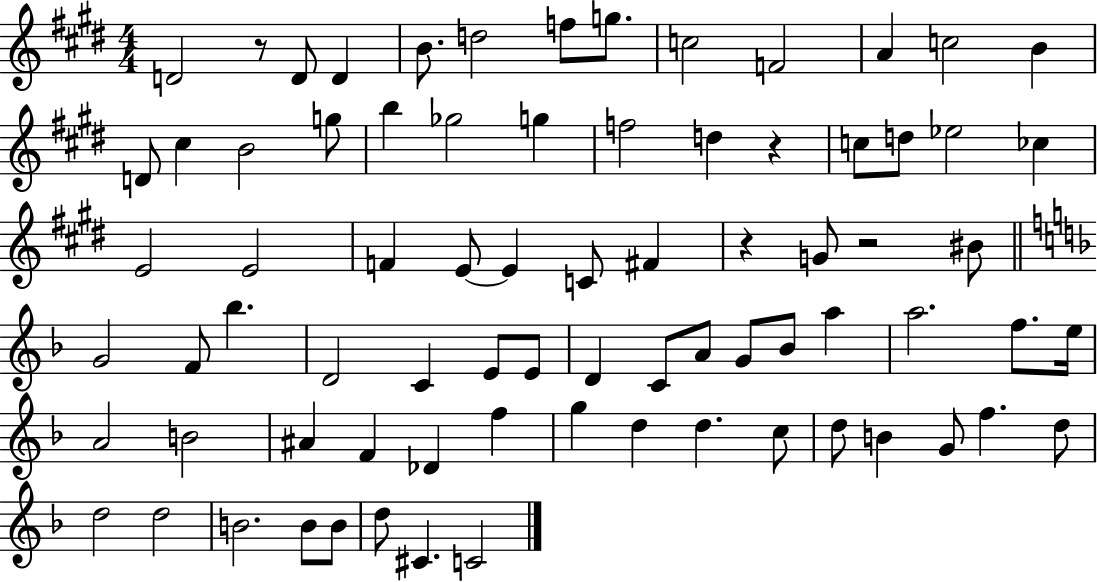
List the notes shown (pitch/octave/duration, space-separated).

D4/h R/e D4/e D4/q B4/e. D5/h F5/e G5/e. C5/h F4/h A4/q C5/h B4/q D4/e C#5/q B4/h G5/e B5/q Gb5/h G5/q F5/h D5/q R/q C5/e D5/e Eb5/h Cb5/q E4/h E4/h F4/q E4/e E4/q C4/e F#4/q R/q G4/e R/h B#4/e G4/h F4/e Bb5/q. D4/h C4/q E4/e E4/e D4/q C4/e A4/e G4/e Bb4/e A5/q A5/h. F5/e. E5/s A4/h B4/h A#4/q F4/q Db4/q F5/q G5/q D5/q D5/q. C5/e D5/e B4/q G4/e F5/q. D5/e D5/h D5/h B4/h. B4/e B4/e D5/e C#4/q. C4/h